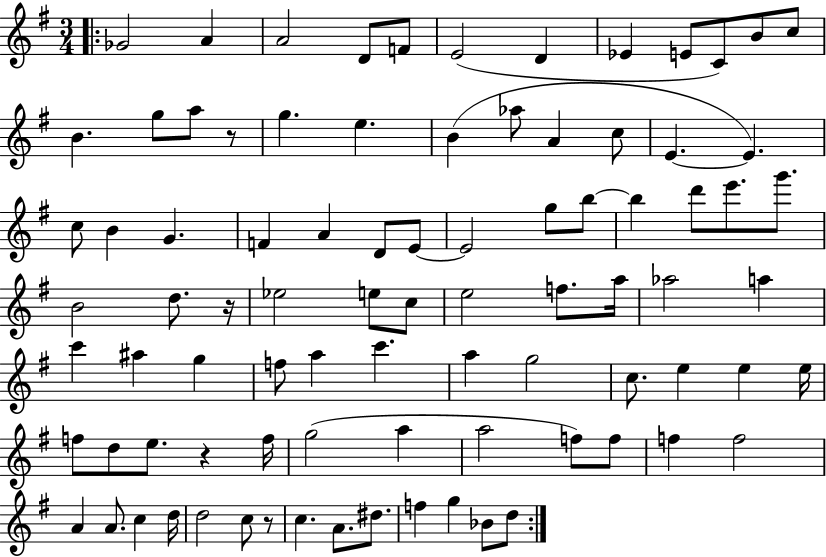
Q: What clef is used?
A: treble